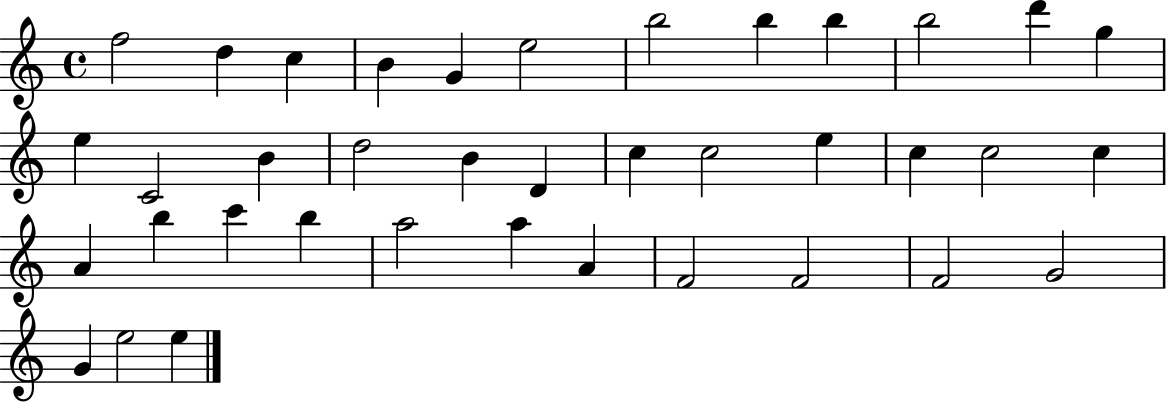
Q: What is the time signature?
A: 4/4